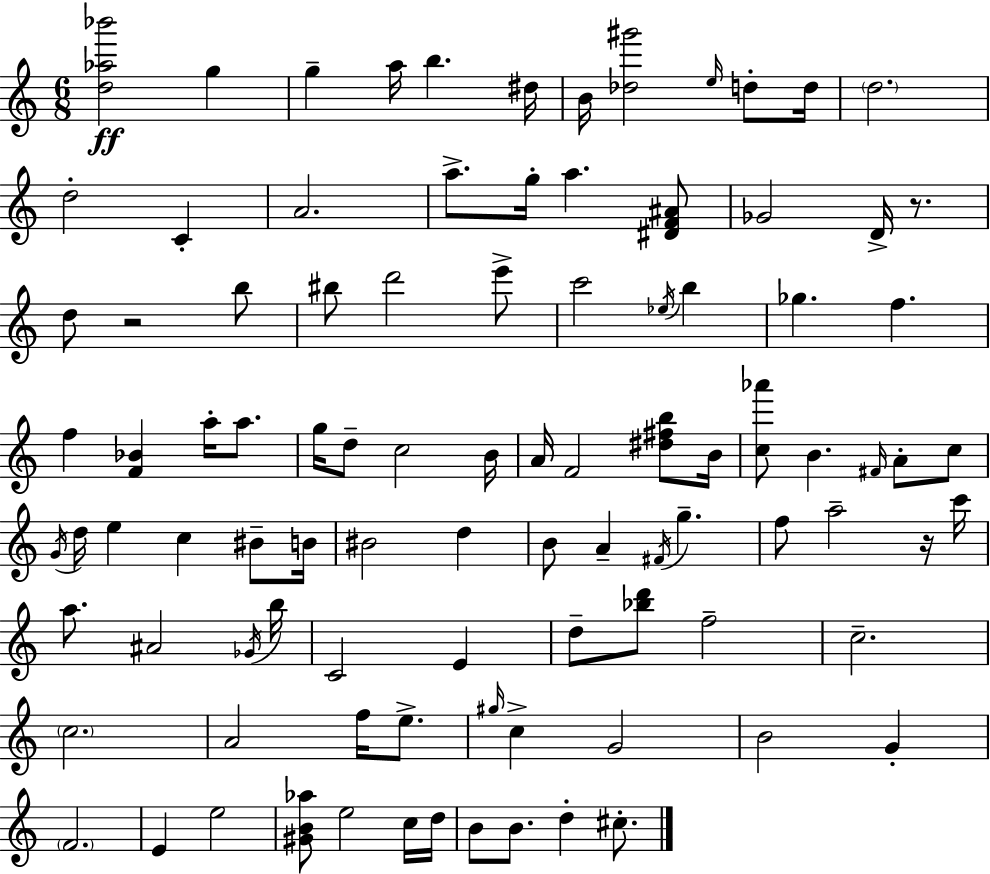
{
  \clef treble
  \numericTimeSignature
  \time 6/8
  \key a \minor
  <d'' aes'' bes'''>2\ff g''4 | g''4-- a''16 b''4. dis''16 | b'16 <des'' gis'''>2 \grace { e''16 } d''8-. d''16 | \parenthesize d''2. | \break d''2-. c'4-. | a'2. | a''8.-> g''16-. a''4. <dis' f' ais'>8 | ges'2 d'16-> r8. | \break d''8 r2 b''8 | bis''8 d'''2 e'''8-> | c'''2 \acciaccatura { ees''16 } b''4 | ges''4. f''4. | \break f''4 <f' bes'>4 a''16-. a''8. | g''16 d''8-- c''2 b'16 | a'16 f'2 <dis'' fis'' b''>8 b'16 | <c'' aes'''>8 b'4. \grace { fis'16 } a'8-. c''8 | \break \acciaccatura { g'16 } d''16 e''4 c''4 bis'8-- b'16 | bis'2 d''4 | b'8 a'4-- \acciaccatura { fis'16 } g''4.-- | f''8 a''2-- r16 c'''16 | \break a''8. ais'2 \acciaccatura { ges'16 } b''16 | c'2 e'4 | d''8-- <bes'' d'''>8 f''2-- | c''2.-- | \break \parenthesize c''2. | a'2 f''16 e''8.-> | \grace { gis''16 } c''4-> g'2 | b'2 g'4-. | \break \parenthesize f'2. | e'4 e''2 | <gis' b' aes''>8 e''2 c''16 d''16 | b'8 b'8. d''4-. cis''8.-. | \break \bar "|."
}